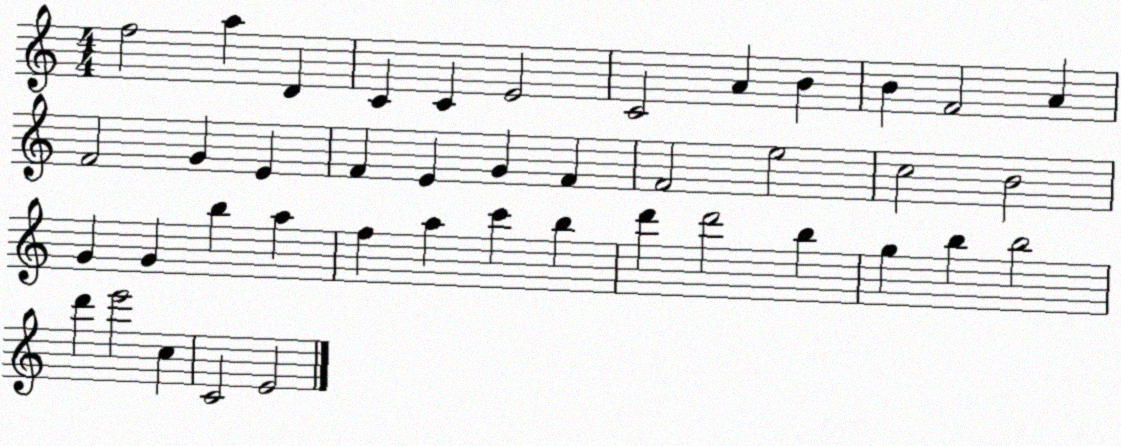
X:1
T:
M:4/4
L:1/8
K:C
f4 a2 D2 | C2 C2 E4 | C4 A2 B2 | B2 F4 A2 |
F4 G2 E2 | F2 E2 G2 F2 | F4 e4 | c4 B4 |
G2 G2 b2 a2 | f2 a2 c'2 b2 | d'2 d'4 b2 | g2 b2 b4 |
d'2 e'4 c2 | C4 E4 |]